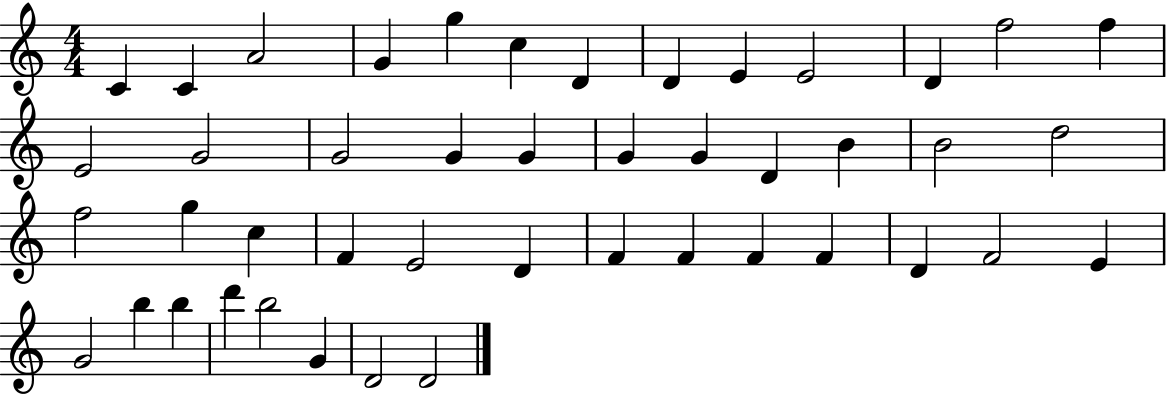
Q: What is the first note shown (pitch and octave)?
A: C4